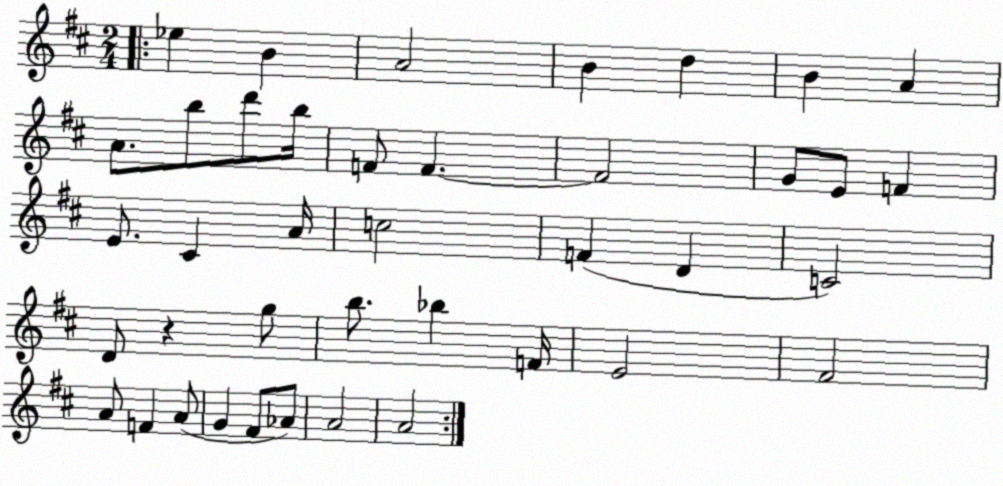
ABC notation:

X:1
T:
M:2/4
L:1/8
K:D
|: _e2 B2 | A4 | B2 d2 | B2 A2 |
A3/2 b d' b/2 | =F =F3- | =F4 | G E =F2 |
E3/2 C2 A/2 | =c4 | (=F2 D2 | =C4) |
D z2 g | b3/2 _b2 =F/2 | E4 | F4 |
A =F2 (A | G2 F _A) | A4 | A4 :|